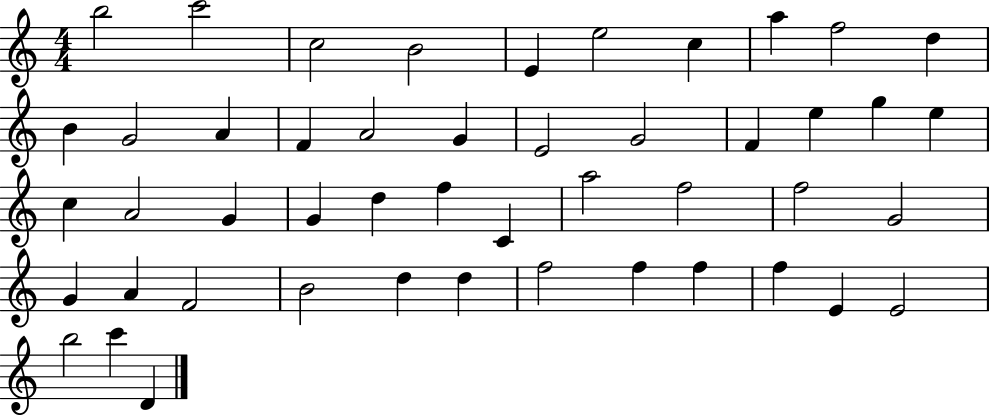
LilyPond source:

{
  \clef treble
  \numericTimeSignature
  \time 4/4
  \key c \major
  b''2 c'''2 | c''2 b'2 | e'4 e''2 c''4 | a''4 f''2 d''4 | \break b'4 g'2 a'4 | f'4 a'2 g'4 | e'2 g'2 | f'4 e''4 g''4 e''4 | \break c''4 a'2 g'4 | g'4 d''4 f''4 c'4 | a''2 f''2 | f''2 g'2 | \break g'4 a'4 f'2 | b'2 d''4 d''4 | f''2 f''4 f''4 | f''4 e'4 e'2 | \break b''2 c'''4 d'4 | \bar "|."
}